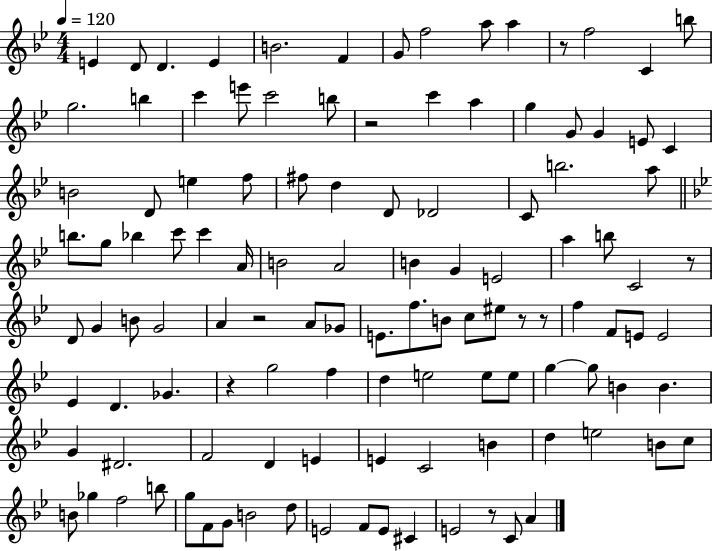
X:1
T:
M:4/4
L:1/8
Q:1/4=120
K:Bb
=E2 D D3 =E2 | =B6 F2 | G f4 a a2 | z f4 C2 =b |
g6 =b2 | c'2 =e' c'4 =b | z4 c'2 a2 | g2 G G2 =E C2 |
=B4 D =e2 f | ^f d2 D _D4 | C =b6 a ||
K:Gm
=b3/2 g _b2 c' c'2 A/2 | =B4 A4 | =B2 G2 =E4 | a2 =b C4 z |
D G2 =B G4 | A2 z4 A _G | =E3/2 f3/2 =B c ^e z z | f2 F =E =E4 |
E2 D3 _G3 | z2 g4 f2 | d2 =e4 =e =e | g2- g =B2 =B3 |
G2 ^D6 | F4 D2 =E2 | =E2 C4 =B2 | d2 =e4 =B c |
=B _g2 f4 =b | g F G =B4 d | =E4 F =E ^C2 | =E4 z C A2 |]